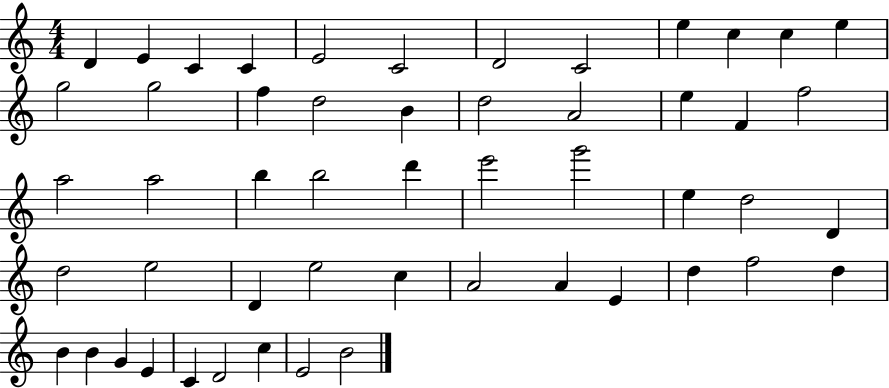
{
  \clef treble
  \numericTimeSignature
  \time 4/4
  \key c \major
  d'4 e'4 c'4 c'4 | e'2 c'2 | d'2 c'2 | e''4 c''4 c''4 e''4 | \break g''2 g''2 | f''4 d''2 b'4 | d''2 a'2 | e''4 f'4 f''2 | \break a''2 a''2 | b''4 b''2 d'''4 | e'''2 g'''2 | e''4 d''2 d'4 | \break d''2 e''2 | d'4 e''2 c''4 | a'2 a'4 e'4 | d''4 f''2 d''4 | \break b'4 b'4 g'4 e'4 | c'4 d'2 c''4 | e'2 b'2 | \bar "|."
}